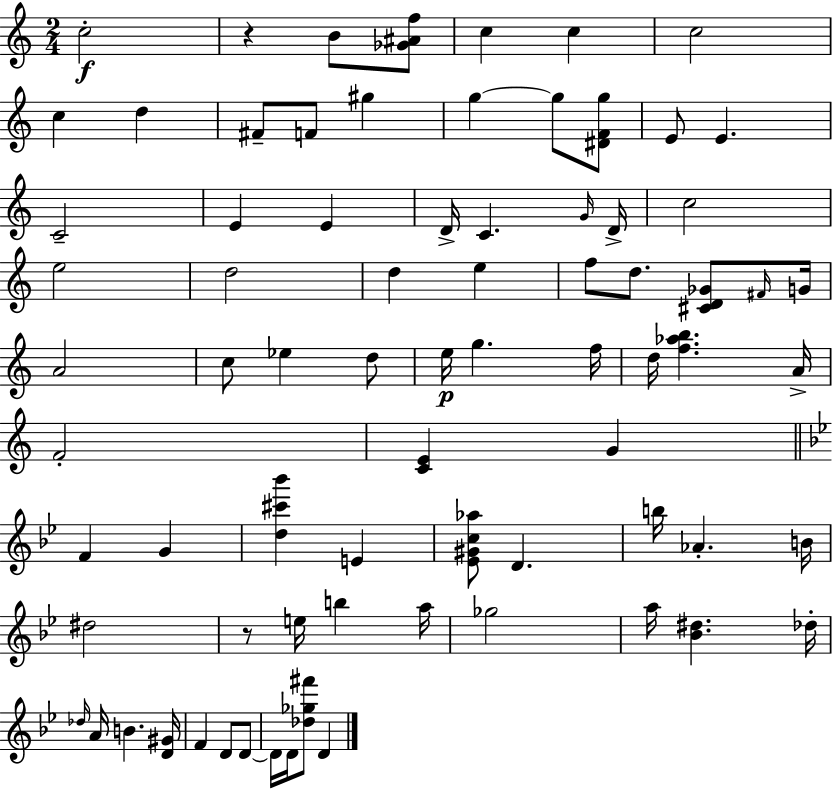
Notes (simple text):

C5/h R/q B4/e [Gb4,A#4,F5]/e C5/q C5/q C5/h C5/q D5/q F#4/e F4/e G#5/q G5/q G5/e [D#4,F4,G5]/e E4/e E4/q. C4/h E4/q E4/q D4/s C4/q. {G4/s} D4/s C5/h E5/h D5/h D5/q E5/q F5/e D5/e. [C#4,D4,Gb4]/e {F#4/s} G4/s A4/h C5/e Eb5/q D5/e E5/s G5/q. F5/s D5/s [F5,Ab5,B5]/q. A4/s F4/h [C4,E4]/q G4/q F4/q G4/q [D5,C#6,Bb6]/q E4/q [Eb4,G#4,C5,Ab5]/e D4/q. B5/s Ab4/q. B4/s D#5/h R/e E5/s B5/q A5/s Gb5/h A5/s [Bb4,D#5]/q. Db5/s {Db5/s} A4/s B4/q. [D4,G#4]/s F4/q D4/e D4/e D4/s D4/s [Db5,Gb5,F#6]/e D4/q